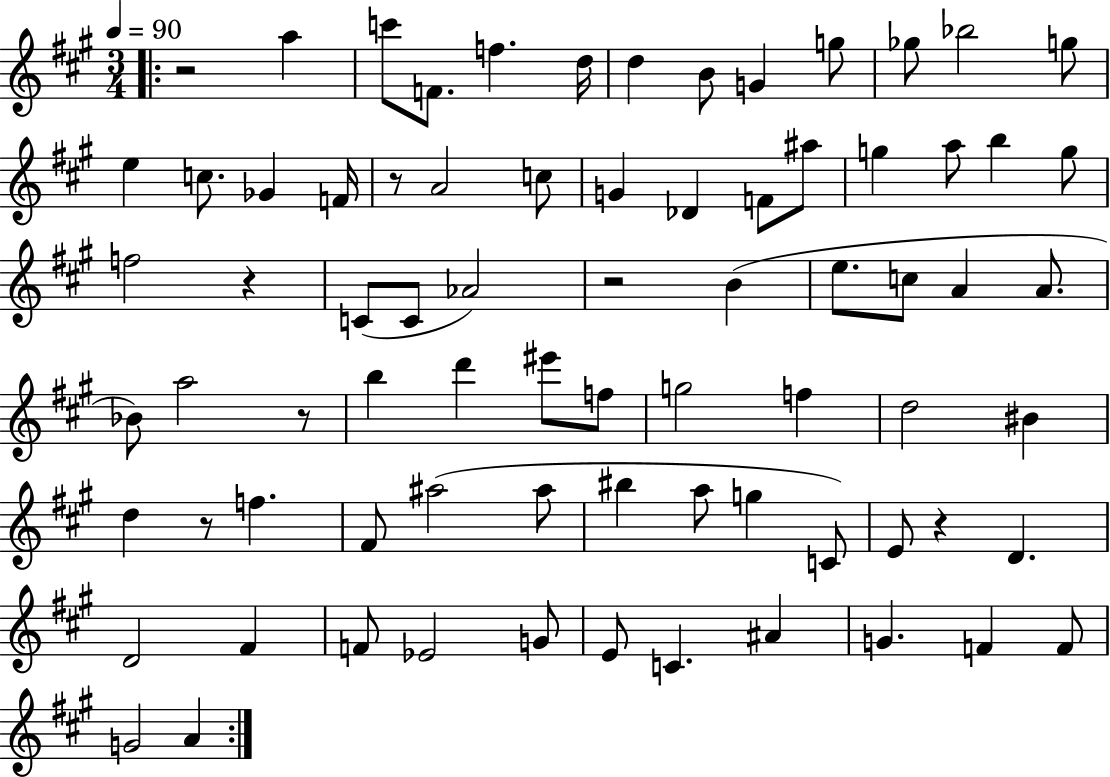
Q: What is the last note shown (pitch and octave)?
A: A4